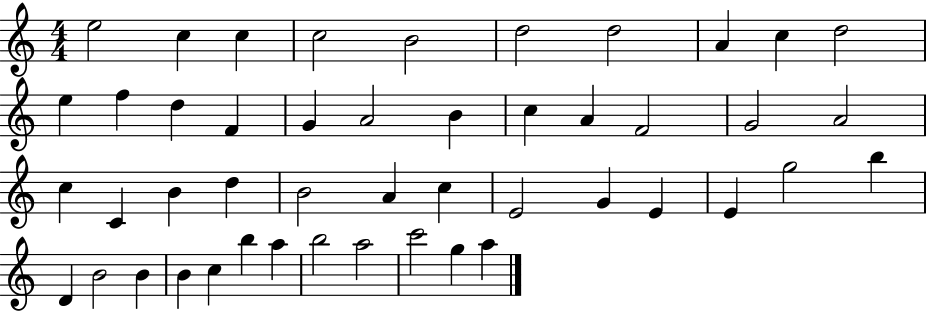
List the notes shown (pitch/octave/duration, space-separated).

E5/h C5/q C5/q C5/h B4/h D5/h D5/h A4/q C5/q D5/h E5/q F5/q D5/q F4/q G4/q A4/h B4/q C5/q A4/q F4/h G4/h A4/h C5/q C4/q B4/q D5/q B4/h A4/q C5/q E4/h G4/q E4/q E4/q G5/h B5/q D4/q B4/h B4/q B4/q C5/q B5/q A5/q B5/h A5/h C6/h G5/q A5/q